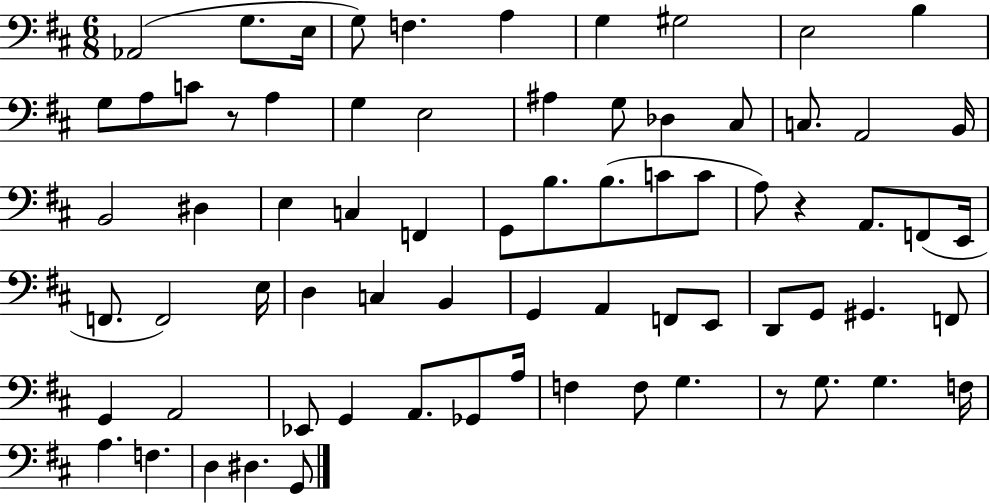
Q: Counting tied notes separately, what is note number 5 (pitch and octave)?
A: F3